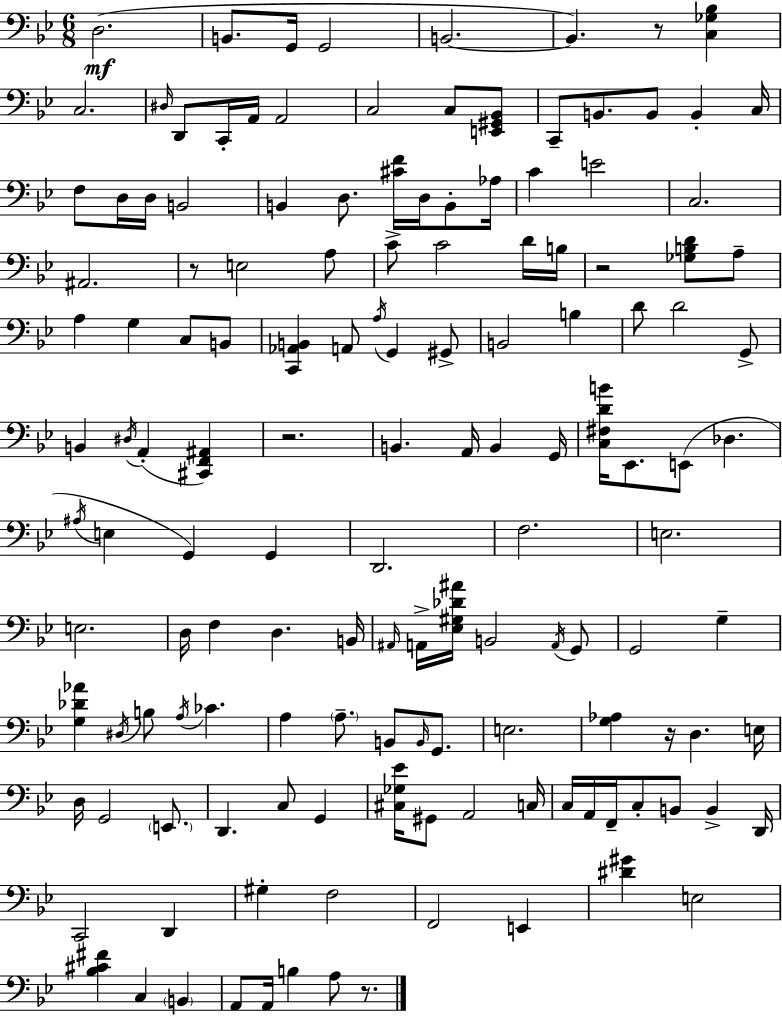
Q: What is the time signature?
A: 6/8